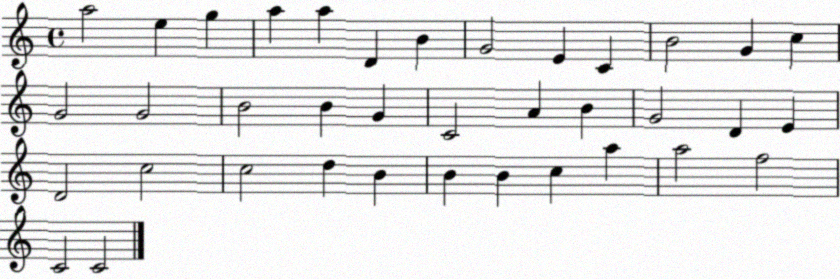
X:1
T:
M:C
L:1/8
K:C
a4 e2 g2 | a2 a2 D2 B2 | G4 E2 C2 | B4 G2 c2 |
G4 G4 | B4 B2 G2 | C4 A2 B2 | G4 D2 E2 |
D4 c4 | c4 d2 B2 | B2 B2 c2 a2 | a4 f4 |
C4 C4 |]